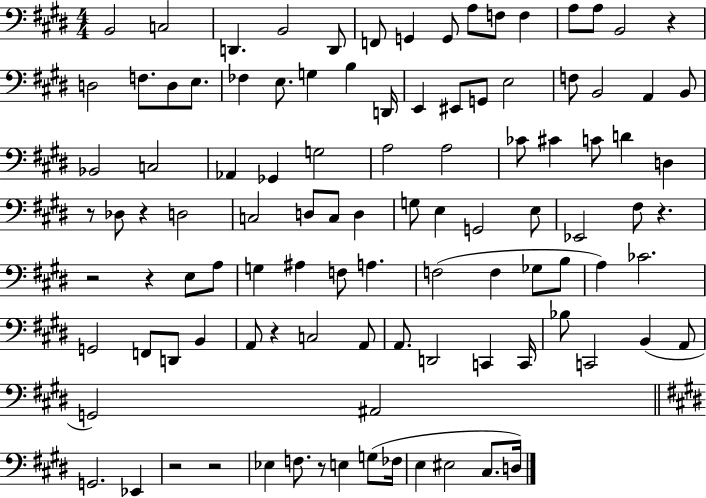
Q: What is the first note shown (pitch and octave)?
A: B2